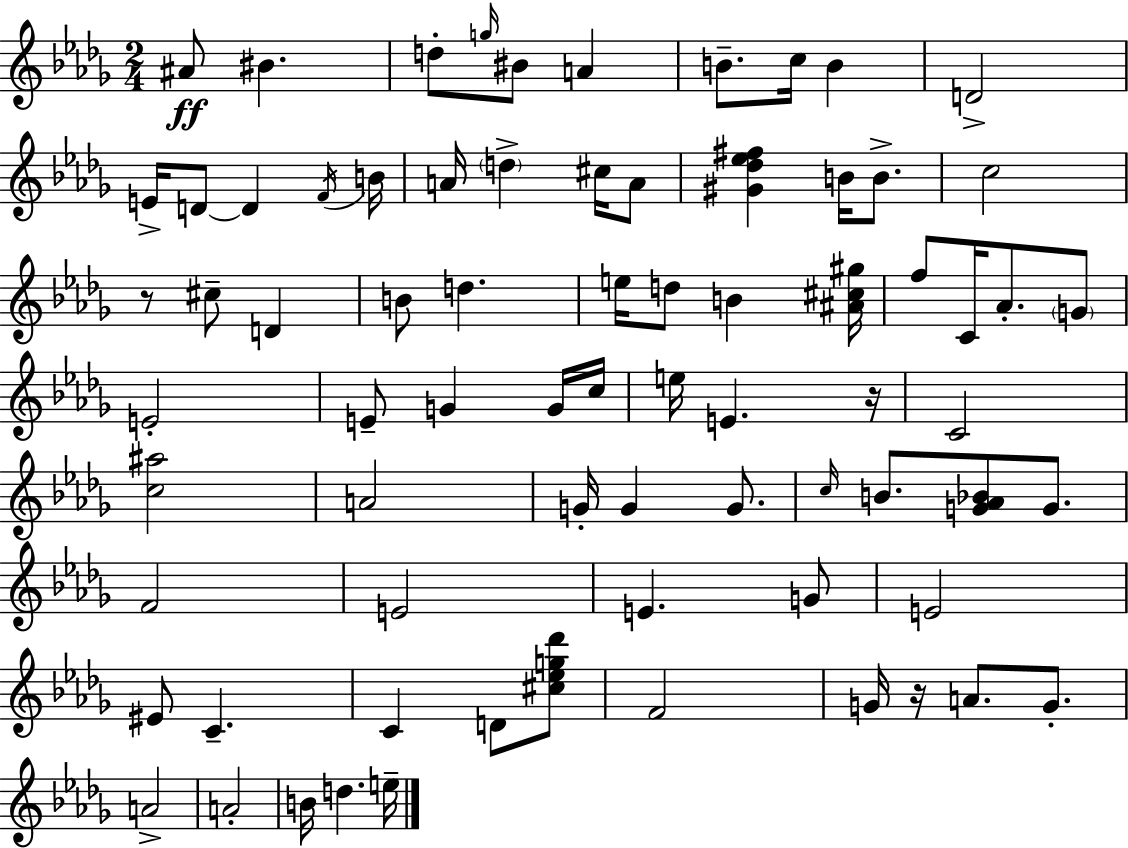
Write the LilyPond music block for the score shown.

{
  \clef treble
  \numericTimeSignature
  \time 2/4
  \key bes \minor
  ais'8\ff bis'4. | d''8-. \grace { g''16 } bis'8 a'4 | b'8.-- c''16 b'4 | d'2-> | \break e'16-> d'8~ d'4 \acciaccatura { f'16 } b'16 | a'16 \parenthesize d''4-> cis''16 a'8 | <gis' des'' ees'' fis''>4 b'16 b'8.-> | c''2 | \break r8 cis''8-- d'4 | b'8 d''4. | e''16 d''8 b'4 <ais' cis'' gis''>16 | f''8 c'16 aes'8.-. \parenthesize g'8 | \break e'2-. | e'8-- g'4 g'16 c''16 | e''16 e'4. r16 | c'2 | \break <c'' ais''>2 | a'2 | g'16-. g'4 g'8. | \grace { c''16 } b'8. <g' aes' bes'>8 g'8. | \break f'2 | e'2 | e'4. g'8 | e'2 | \break eis'8 c'4.-- | c'4 d'8 <cis'' ees'' g'' des'''>8 | f'2 | g'16 r16 a'8. g'8.-. | \break a'2-> | a'2-. | b'16 d''4. e''16-- | \bar "|."
}